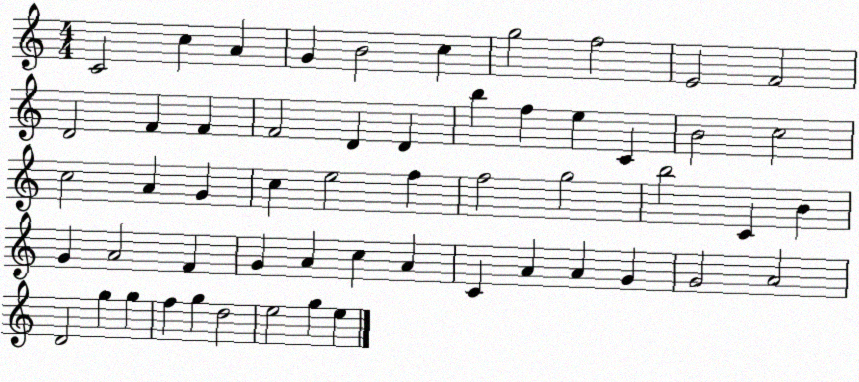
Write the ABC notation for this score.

X:1
T:
M:4/4
L:1/8
K:C
C4 c2 A2 | G2 B4 c2 | g4 f4 | E4 F4 |
D4 F2 F2 | F4 D2 D2 | b2 f2 e2 C2 | B4 c4 |
c4 A2 G2 | c2 e4 f2 | f4 g4 | b4 C2 B2 |
G2 A4 F2 | G2 A2 c2 A2 | C2 A2 A2 G2 | G4 A4 |
D4 g2 g2 | f2 g2 d4 | e4 g2 e2 |]